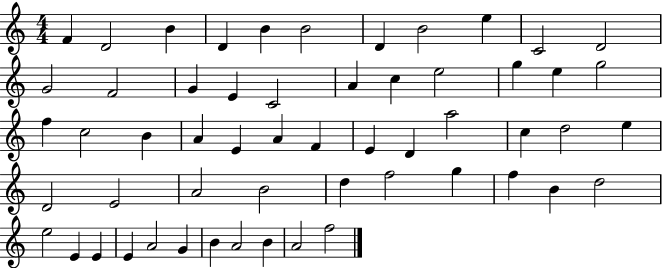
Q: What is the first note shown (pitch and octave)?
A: F4